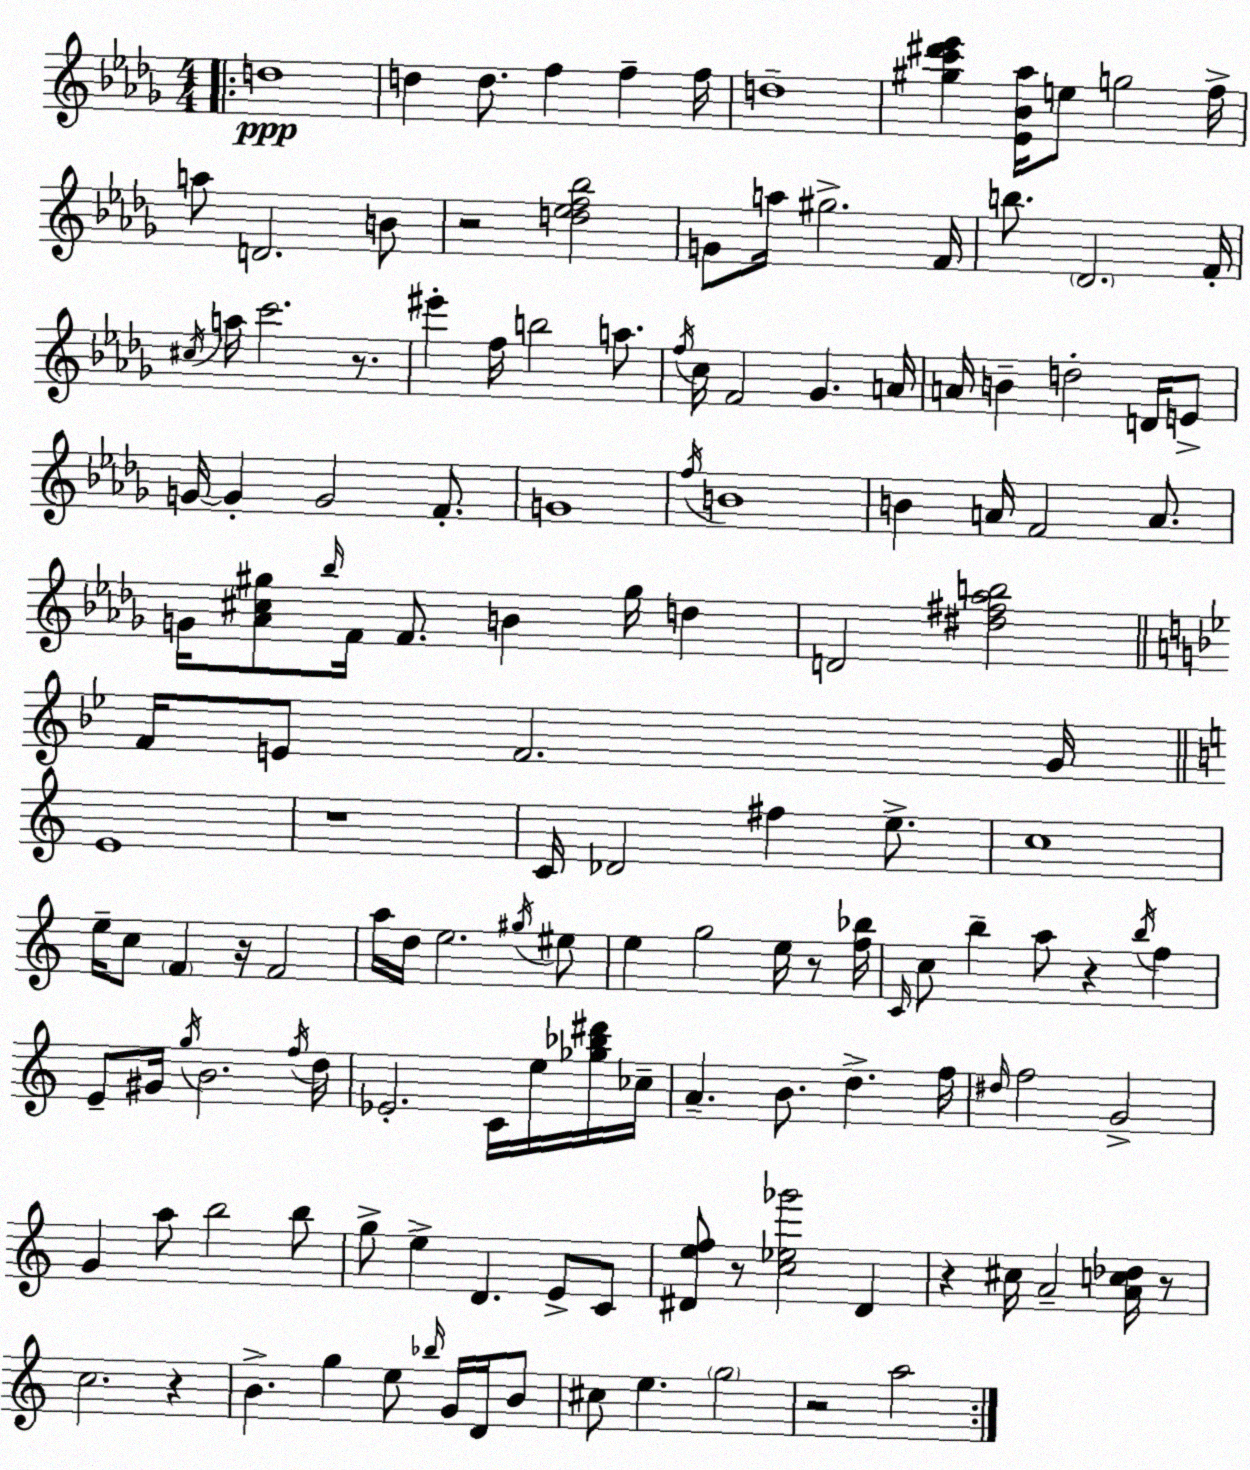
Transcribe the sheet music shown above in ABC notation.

X:1
T:
M:4/4
L:1/8
K:Bbm
|: !ppp!=d8 | =d2 =d3/2 f2 !tenuto!f2 f/2 | !tenuto!=d8 | [^gc'^d'e']2 [EBa]/2 =e =g4 !accent!f/2 |
=a =D6 =B | z4 [=defb]4 | =G =a/2 !accent!^g6 F/2 | =b3/2 D6 .F/2 |
{/^c/2} =a/2 =c'6 z3/2 | .^e'2 f/2 =b4 =a3/2 | {/f/2} c/2 F4 G3 =A/2 | =A/2 !tenuto!=B2 .=d4 =D/2 !accent!=E |
=G/2- .=G2 =G4 .F3/2 | =G8 | {/f/2} =B8 | =B2 =A/2 F4 =A3/2 |
=G/2 [A^c^g] {b/2} F/2 F3/2 =B2 ^g/2 =d2 | =D4 [^d^fa=b]4 ||
K:Bb
F/2 =E F6 G/2 ||
K:C
E8 | z8 | C/2 _D4 ^f2 !accent!e3/2 | c8 |
!tenuto!e/2 c F2 z/2 F4 | a/2 d/2 e6 {/^g/2} ^e | e2 g4 e/2 z [f_b]/2 | {C/2} c !tenuto!b2 a z2 {/b/2} f2 |
!tenuto!E ^G/2 {/=g/2} B6 {/f/2} d/2 | ._E6 C/2 =e/2 [_g_b^d']/2 !tenuto!_c/2 | !tenuto!A3 B3/2 !accent!d3 f/2 | {^d/2} f4 !accent!G4 |
G2 a b4 b | !accent!g !accent!e2 D3 !accent!E C | [^Def] z [c_e_g']4 ^D2 | z2 ^c/2 !tenuto!A4 [A=c_d]/2 z |
c6 z2 | !accent!B3 g2 e {_b/2} G/2 D/2 =B | ^c e3 g4 | z4 a4 :|